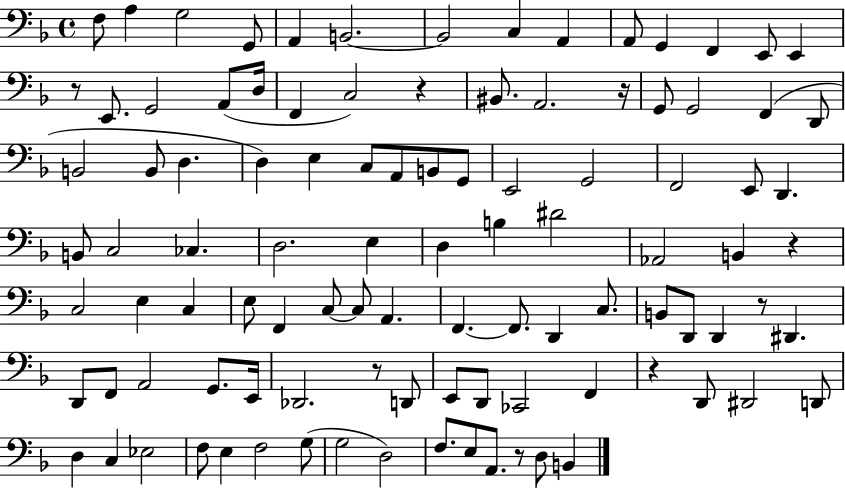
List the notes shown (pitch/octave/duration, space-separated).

F3/e A3/q G3/h G2/e A2/q B2/h. B2/h C3/q A2/q A2/e G2/q F2/q E2/e E2/q R/e E2/e. G2/h A2/e D3/s F2/q C3/h R/q B#2/e. A2/h. R/s G2/e G2/h F2/q D2/e B2/h B2/e D3/q. D3/q E3/q C3/e A2/e B2/e G2/e E2/h G2/h F2/h E2/e D2/q. B2/e C3/h Cb3/q. D3/h. E3/q D3/q B3/q D#4/h Ab2/h B2/q R/q C3/h E3/q C3/q E3/e F2/q C3/e C3/e A2/q. F2/q. F2/e. D2/q C3/e. B2/e D2/e D2/q R/e D#2/q. D2/e F2/e A2/h G2/e. E2/s Db2/h. R/e D2/e E2/e D2/e Cb2/h F2/q R/q D2/e D#2/h D2/e D3/q C3/q Eb3/h F3/e E3/q F3/h G3/e G3/h D3/h F3/e. E3/e A2/e. R/e D3/e B2/q